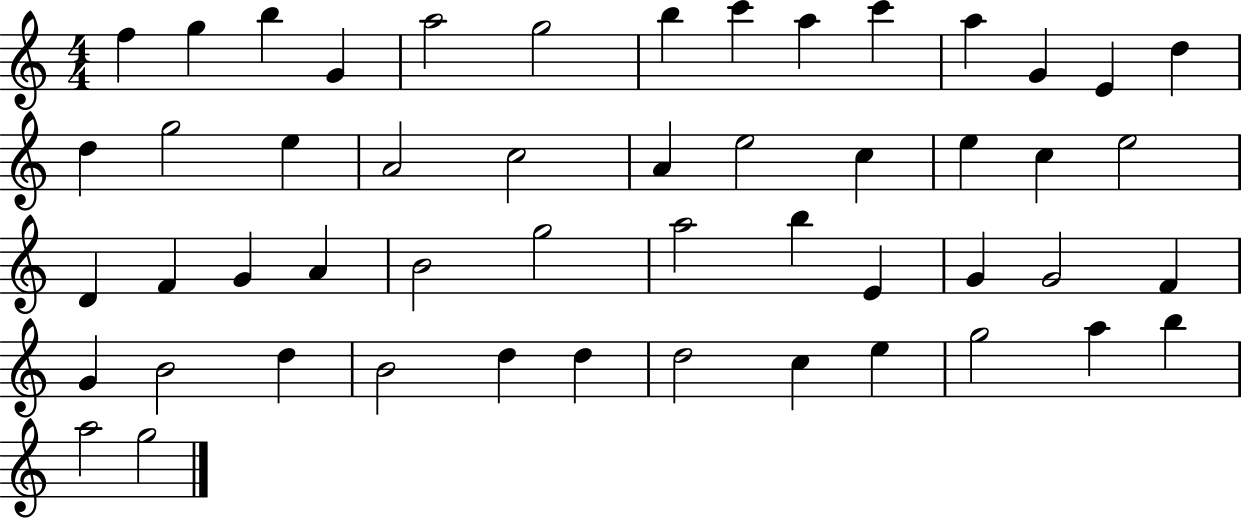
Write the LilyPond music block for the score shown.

{
  \clef treble
  \numericTimeSignature
  \time 4/4
  \key c \major
  f''4 g''4 b''4 g'4 | a''2 g''2 | b''4 c'''4 a''4 c'''4 | a''4 g'4 e'4 d''4 | \break d''4 g''2 e''4 | a'2 c''2 | a'4 e''2 c''4 | e''4 c''4 e''2 | \break d'4 f'4 g'4 a'4 | b'2 g''2 | a''2 b''4 e'4 | g'4 g'2 f'4 | \break g'4 b'2 d''4 | b'2 d''4 d''4 | d''2 c''4 e''4 | g''2 a''4 b''4 | \break a''2 g''2 | \bar "|."
}